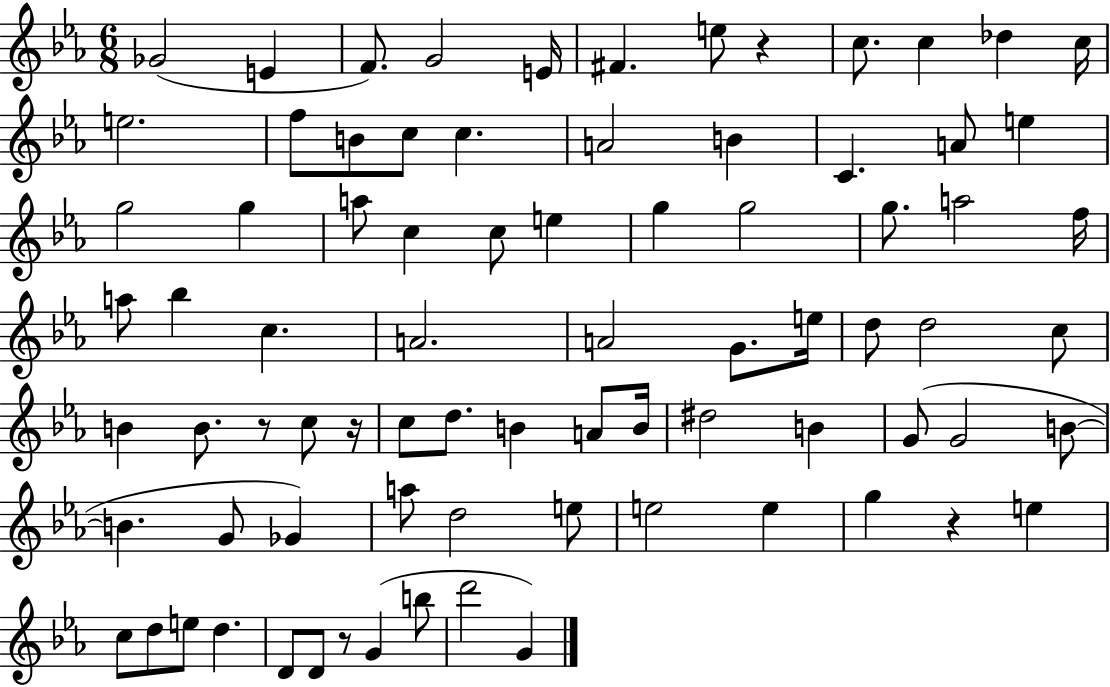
Gb4/h E4/q F4/e. G4/h E4/s F#4/q. E5/e R/q C5/e. C5/q Db5/q C5/s E5/h. F5/e B4/e C5/e C5/q. A4/h B4/q C4/q. A4/e E5/q G5/h G5/q A5/e C5/q C5/e E5/q G5/q G5/h G5/e. A5/h F5/s A5/e Bb5/q C5/q. A4/h. A4/h G4/e. E5/s D5/e D5/h C5/e B4/q B4/e. R/e C5/e R/s C5/e D5/e. B4/q A4/e B4/s D#5/h B4/q G4/e G4/h B4/e B4/q. G4/e Gb4/q A5/e D5/h E5/e E5/h E5/q G5/q R/q E5/q C5/e D5/e E5/e D5/q. D4/e D4/e R/e G4/q B5/e D6/h G4/q